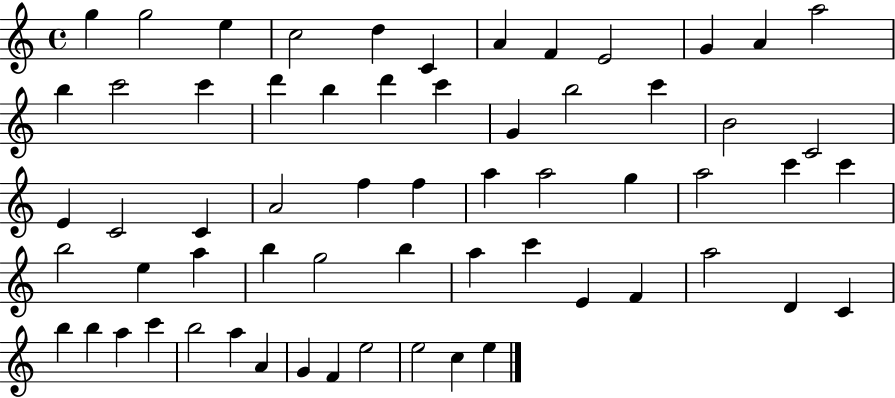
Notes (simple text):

G5/q G5/h E5/q C5/h D5/q C4/q A4/q F4/q E4/h G4/q A4/q A5/h B5/q C6/h C6/q D6/q B5/q D6/q C6/q G4/q B5/h C6/q B4/h C4/h E4/q C4/h C4/q A4/h F5/q F5/q A5/q A5/h G5/q A5/h C6/q C6/q B5/h E5/q A5/q B5/q G5/h B5/q A5/q C6/q E4/q F4/q A5/h D4/q C4/q B5/q B5/q A5/q C6/q B5/h A5/q A4/q G4/q F4/q E5/h E5/h C5/q E5/q